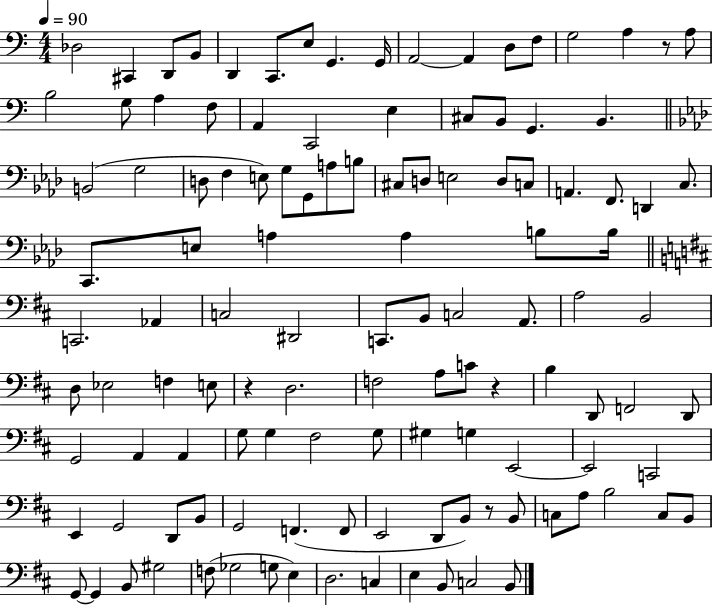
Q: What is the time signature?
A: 4/4